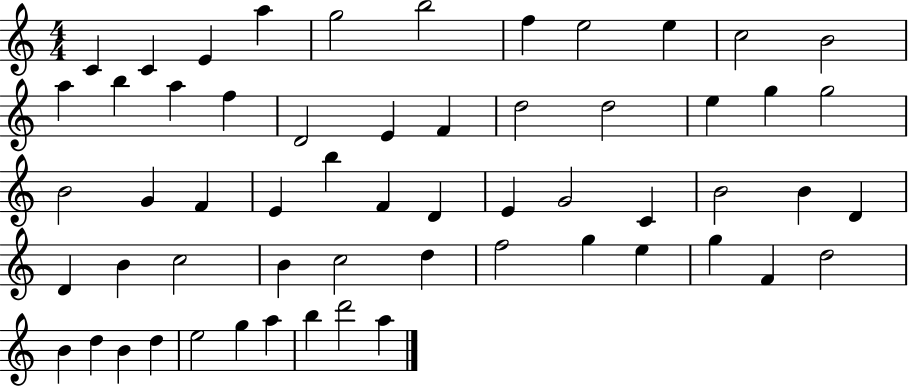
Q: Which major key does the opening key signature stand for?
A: C major